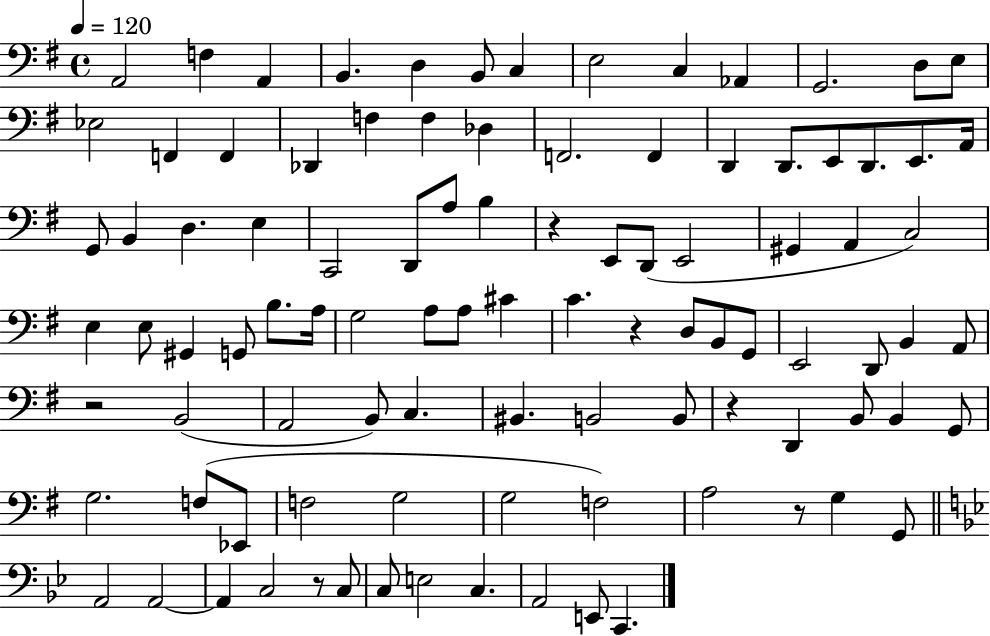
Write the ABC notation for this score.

X:1
T:
M:C
L:1/8
Q:1/4=120
K:G clef=bass
A,,4 =F,2 A,,2 | B,,3 D,2 B,, C,2 | E,4 C,2 _A,,2 | G,,6 D, E, |
_E,4 =F,,2 =F,,2 | _D,,2 =F,2 =F,2 _D,2 | =F,,6 =F,,2 | D,,2 D,,3/2 E,, D,,3/2 E,,3/2 A,,/2 |
G,, B,,2 D,3 E,2 | C,,4 D,, A, B,2 | z2 E,, (D,, E,,4 | ^G,,2 A,,2 C,4) |
E,2 E, ^G,,2 =G,, B,3/2 A,/2 | G,4 A, A, ^C2 | C3 z2 D, B,, G,, | E,,4 D,, B,,2 A,, |
z4 (B,,4 | A,,4 B,,) C,3 | ^B,,3 =B,,4 =B,, | z2 D,,2 B,, B,,2 G,, |
G,6 (=F, _E,, | =F,4 G,4 | G,4 =F,4) | A,4 z G,2 G,, ||
K:Gm clef=bass
A,,4 A,,4- | A,,2 C,4 z C, | C, =E,4 C,3 | A,,4 =E,, C,,3 |]